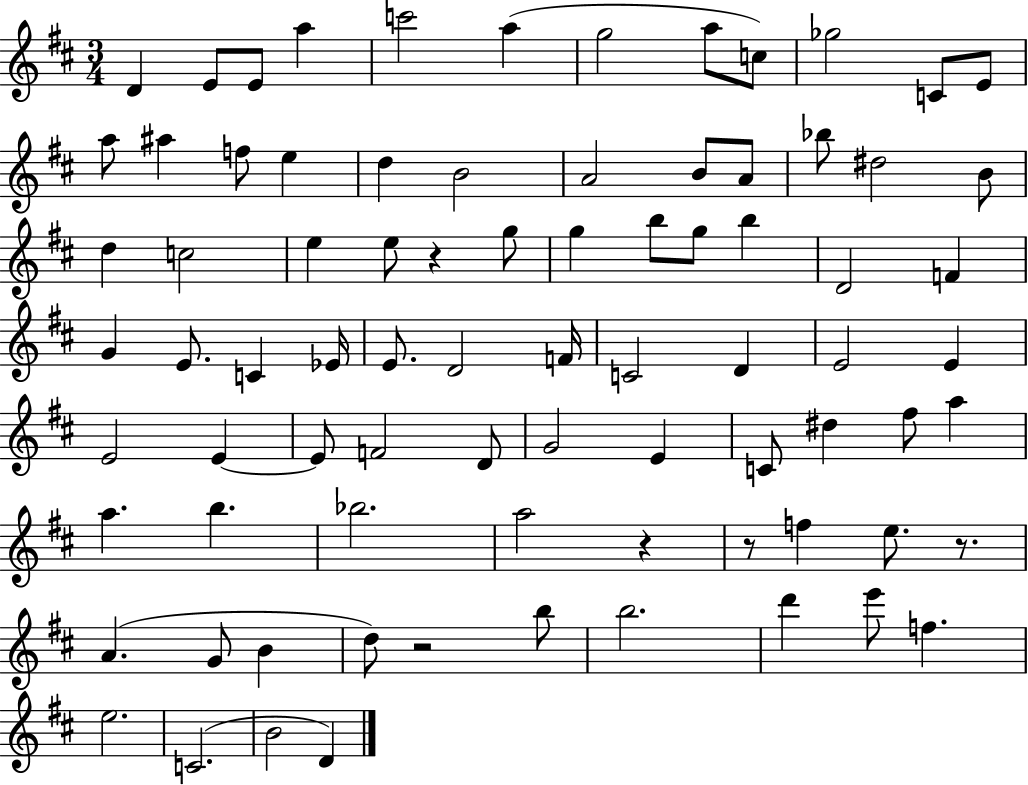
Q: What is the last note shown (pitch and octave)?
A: D4